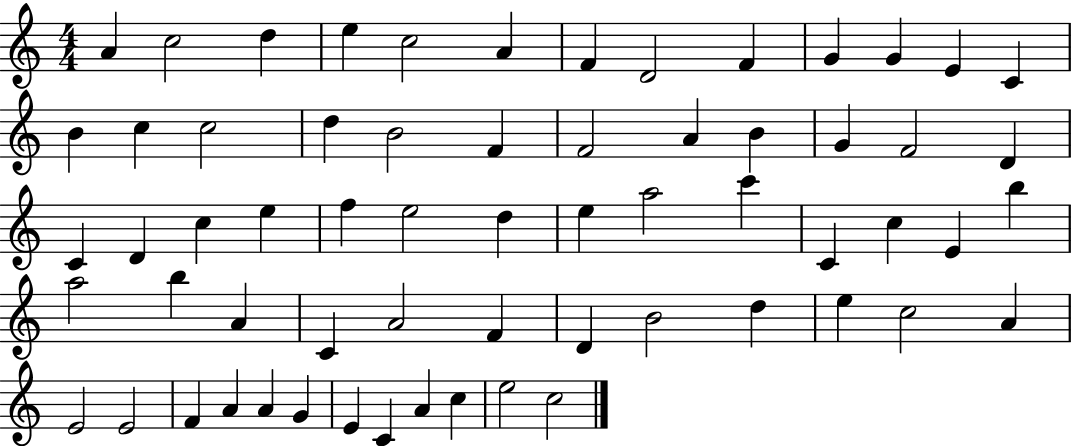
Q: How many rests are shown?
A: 0